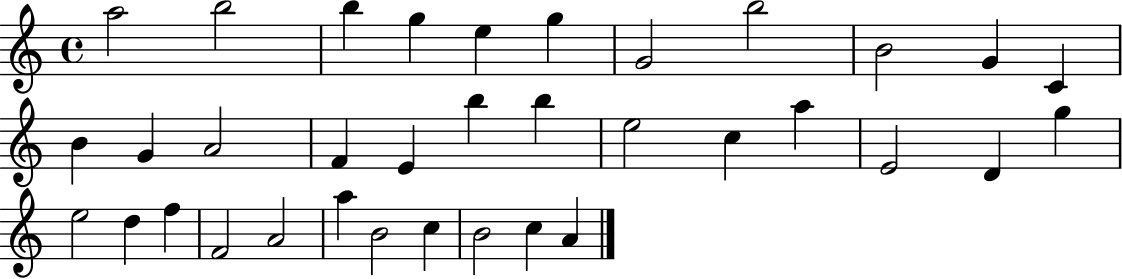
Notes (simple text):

A5/h B5/h B5/q G5/q E5/q G5/q G4/h B5/h B4/h G4/q C4/q B4/q G4/q A4/h F4/q E4/q B5/q B5/q E5/h C5/q A5/q E4/h D4/q G5/q E5/h D5/q F5/q F4/h A4/h A5/q B4/h C5/q B4/h C5/q A4/q